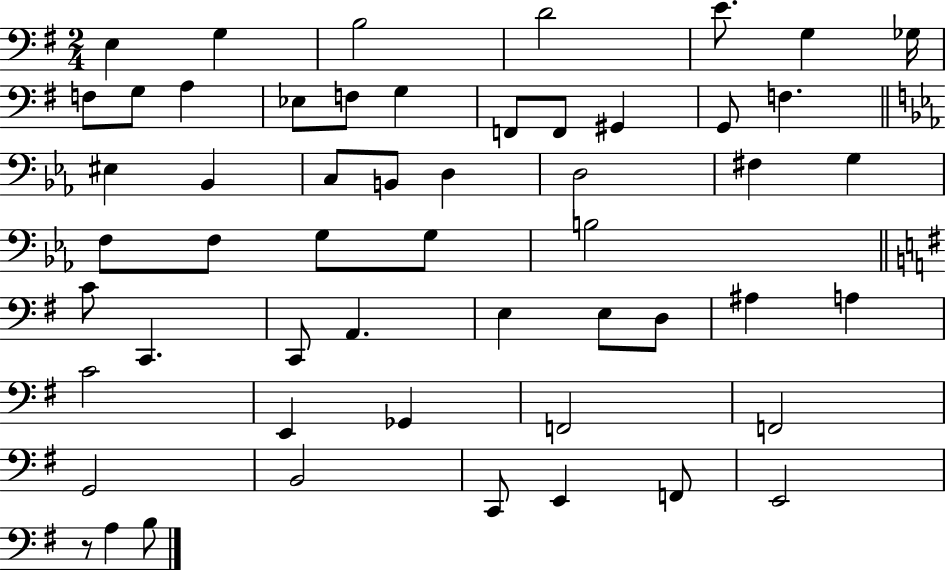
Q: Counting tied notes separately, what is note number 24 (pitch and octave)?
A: D3